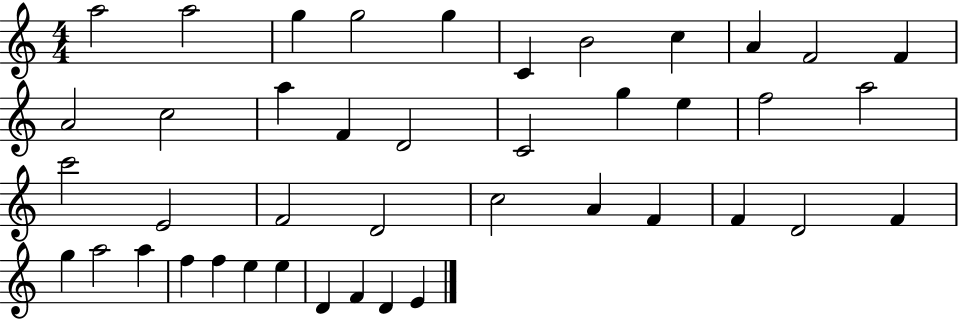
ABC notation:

X:1
T:
M:4/4
L:1/8
K:C
a4 a4 | g2 g4 g2 | C2 B4 c2 | A2 F4 F2 |
A4 c4 | a2 F2 D4 | C4 g2 e2 | f4 a4 |
c'4 E4 | F4 D4 | c4 A2 F2 | F2 D4 F2 |
g2 a4 a2 | f2 f2 e2 e2 | D2 F2 D2 E2 |]